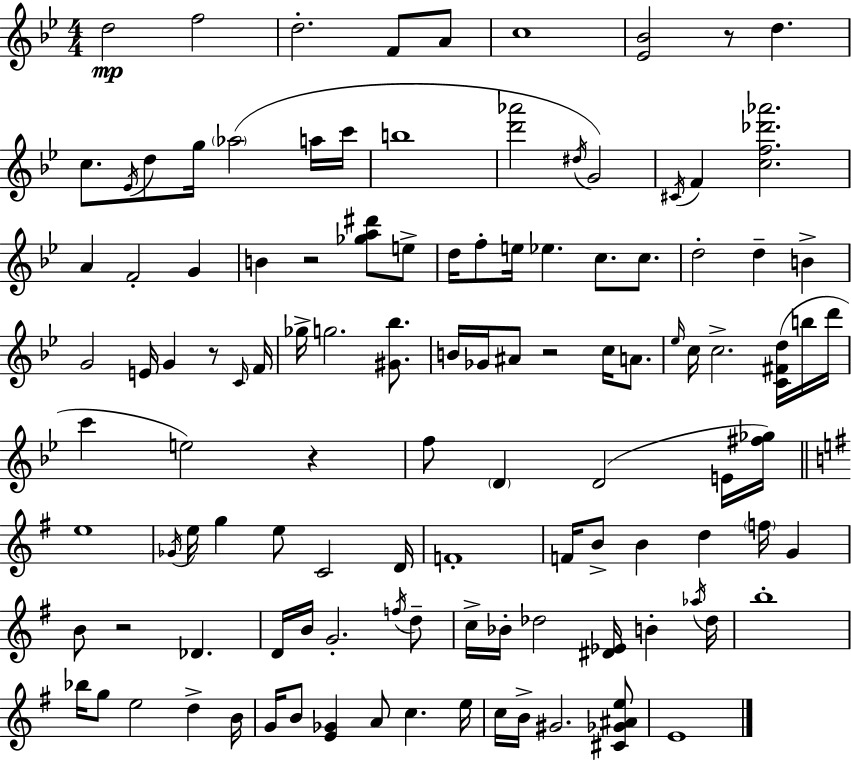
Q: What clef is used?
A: treble